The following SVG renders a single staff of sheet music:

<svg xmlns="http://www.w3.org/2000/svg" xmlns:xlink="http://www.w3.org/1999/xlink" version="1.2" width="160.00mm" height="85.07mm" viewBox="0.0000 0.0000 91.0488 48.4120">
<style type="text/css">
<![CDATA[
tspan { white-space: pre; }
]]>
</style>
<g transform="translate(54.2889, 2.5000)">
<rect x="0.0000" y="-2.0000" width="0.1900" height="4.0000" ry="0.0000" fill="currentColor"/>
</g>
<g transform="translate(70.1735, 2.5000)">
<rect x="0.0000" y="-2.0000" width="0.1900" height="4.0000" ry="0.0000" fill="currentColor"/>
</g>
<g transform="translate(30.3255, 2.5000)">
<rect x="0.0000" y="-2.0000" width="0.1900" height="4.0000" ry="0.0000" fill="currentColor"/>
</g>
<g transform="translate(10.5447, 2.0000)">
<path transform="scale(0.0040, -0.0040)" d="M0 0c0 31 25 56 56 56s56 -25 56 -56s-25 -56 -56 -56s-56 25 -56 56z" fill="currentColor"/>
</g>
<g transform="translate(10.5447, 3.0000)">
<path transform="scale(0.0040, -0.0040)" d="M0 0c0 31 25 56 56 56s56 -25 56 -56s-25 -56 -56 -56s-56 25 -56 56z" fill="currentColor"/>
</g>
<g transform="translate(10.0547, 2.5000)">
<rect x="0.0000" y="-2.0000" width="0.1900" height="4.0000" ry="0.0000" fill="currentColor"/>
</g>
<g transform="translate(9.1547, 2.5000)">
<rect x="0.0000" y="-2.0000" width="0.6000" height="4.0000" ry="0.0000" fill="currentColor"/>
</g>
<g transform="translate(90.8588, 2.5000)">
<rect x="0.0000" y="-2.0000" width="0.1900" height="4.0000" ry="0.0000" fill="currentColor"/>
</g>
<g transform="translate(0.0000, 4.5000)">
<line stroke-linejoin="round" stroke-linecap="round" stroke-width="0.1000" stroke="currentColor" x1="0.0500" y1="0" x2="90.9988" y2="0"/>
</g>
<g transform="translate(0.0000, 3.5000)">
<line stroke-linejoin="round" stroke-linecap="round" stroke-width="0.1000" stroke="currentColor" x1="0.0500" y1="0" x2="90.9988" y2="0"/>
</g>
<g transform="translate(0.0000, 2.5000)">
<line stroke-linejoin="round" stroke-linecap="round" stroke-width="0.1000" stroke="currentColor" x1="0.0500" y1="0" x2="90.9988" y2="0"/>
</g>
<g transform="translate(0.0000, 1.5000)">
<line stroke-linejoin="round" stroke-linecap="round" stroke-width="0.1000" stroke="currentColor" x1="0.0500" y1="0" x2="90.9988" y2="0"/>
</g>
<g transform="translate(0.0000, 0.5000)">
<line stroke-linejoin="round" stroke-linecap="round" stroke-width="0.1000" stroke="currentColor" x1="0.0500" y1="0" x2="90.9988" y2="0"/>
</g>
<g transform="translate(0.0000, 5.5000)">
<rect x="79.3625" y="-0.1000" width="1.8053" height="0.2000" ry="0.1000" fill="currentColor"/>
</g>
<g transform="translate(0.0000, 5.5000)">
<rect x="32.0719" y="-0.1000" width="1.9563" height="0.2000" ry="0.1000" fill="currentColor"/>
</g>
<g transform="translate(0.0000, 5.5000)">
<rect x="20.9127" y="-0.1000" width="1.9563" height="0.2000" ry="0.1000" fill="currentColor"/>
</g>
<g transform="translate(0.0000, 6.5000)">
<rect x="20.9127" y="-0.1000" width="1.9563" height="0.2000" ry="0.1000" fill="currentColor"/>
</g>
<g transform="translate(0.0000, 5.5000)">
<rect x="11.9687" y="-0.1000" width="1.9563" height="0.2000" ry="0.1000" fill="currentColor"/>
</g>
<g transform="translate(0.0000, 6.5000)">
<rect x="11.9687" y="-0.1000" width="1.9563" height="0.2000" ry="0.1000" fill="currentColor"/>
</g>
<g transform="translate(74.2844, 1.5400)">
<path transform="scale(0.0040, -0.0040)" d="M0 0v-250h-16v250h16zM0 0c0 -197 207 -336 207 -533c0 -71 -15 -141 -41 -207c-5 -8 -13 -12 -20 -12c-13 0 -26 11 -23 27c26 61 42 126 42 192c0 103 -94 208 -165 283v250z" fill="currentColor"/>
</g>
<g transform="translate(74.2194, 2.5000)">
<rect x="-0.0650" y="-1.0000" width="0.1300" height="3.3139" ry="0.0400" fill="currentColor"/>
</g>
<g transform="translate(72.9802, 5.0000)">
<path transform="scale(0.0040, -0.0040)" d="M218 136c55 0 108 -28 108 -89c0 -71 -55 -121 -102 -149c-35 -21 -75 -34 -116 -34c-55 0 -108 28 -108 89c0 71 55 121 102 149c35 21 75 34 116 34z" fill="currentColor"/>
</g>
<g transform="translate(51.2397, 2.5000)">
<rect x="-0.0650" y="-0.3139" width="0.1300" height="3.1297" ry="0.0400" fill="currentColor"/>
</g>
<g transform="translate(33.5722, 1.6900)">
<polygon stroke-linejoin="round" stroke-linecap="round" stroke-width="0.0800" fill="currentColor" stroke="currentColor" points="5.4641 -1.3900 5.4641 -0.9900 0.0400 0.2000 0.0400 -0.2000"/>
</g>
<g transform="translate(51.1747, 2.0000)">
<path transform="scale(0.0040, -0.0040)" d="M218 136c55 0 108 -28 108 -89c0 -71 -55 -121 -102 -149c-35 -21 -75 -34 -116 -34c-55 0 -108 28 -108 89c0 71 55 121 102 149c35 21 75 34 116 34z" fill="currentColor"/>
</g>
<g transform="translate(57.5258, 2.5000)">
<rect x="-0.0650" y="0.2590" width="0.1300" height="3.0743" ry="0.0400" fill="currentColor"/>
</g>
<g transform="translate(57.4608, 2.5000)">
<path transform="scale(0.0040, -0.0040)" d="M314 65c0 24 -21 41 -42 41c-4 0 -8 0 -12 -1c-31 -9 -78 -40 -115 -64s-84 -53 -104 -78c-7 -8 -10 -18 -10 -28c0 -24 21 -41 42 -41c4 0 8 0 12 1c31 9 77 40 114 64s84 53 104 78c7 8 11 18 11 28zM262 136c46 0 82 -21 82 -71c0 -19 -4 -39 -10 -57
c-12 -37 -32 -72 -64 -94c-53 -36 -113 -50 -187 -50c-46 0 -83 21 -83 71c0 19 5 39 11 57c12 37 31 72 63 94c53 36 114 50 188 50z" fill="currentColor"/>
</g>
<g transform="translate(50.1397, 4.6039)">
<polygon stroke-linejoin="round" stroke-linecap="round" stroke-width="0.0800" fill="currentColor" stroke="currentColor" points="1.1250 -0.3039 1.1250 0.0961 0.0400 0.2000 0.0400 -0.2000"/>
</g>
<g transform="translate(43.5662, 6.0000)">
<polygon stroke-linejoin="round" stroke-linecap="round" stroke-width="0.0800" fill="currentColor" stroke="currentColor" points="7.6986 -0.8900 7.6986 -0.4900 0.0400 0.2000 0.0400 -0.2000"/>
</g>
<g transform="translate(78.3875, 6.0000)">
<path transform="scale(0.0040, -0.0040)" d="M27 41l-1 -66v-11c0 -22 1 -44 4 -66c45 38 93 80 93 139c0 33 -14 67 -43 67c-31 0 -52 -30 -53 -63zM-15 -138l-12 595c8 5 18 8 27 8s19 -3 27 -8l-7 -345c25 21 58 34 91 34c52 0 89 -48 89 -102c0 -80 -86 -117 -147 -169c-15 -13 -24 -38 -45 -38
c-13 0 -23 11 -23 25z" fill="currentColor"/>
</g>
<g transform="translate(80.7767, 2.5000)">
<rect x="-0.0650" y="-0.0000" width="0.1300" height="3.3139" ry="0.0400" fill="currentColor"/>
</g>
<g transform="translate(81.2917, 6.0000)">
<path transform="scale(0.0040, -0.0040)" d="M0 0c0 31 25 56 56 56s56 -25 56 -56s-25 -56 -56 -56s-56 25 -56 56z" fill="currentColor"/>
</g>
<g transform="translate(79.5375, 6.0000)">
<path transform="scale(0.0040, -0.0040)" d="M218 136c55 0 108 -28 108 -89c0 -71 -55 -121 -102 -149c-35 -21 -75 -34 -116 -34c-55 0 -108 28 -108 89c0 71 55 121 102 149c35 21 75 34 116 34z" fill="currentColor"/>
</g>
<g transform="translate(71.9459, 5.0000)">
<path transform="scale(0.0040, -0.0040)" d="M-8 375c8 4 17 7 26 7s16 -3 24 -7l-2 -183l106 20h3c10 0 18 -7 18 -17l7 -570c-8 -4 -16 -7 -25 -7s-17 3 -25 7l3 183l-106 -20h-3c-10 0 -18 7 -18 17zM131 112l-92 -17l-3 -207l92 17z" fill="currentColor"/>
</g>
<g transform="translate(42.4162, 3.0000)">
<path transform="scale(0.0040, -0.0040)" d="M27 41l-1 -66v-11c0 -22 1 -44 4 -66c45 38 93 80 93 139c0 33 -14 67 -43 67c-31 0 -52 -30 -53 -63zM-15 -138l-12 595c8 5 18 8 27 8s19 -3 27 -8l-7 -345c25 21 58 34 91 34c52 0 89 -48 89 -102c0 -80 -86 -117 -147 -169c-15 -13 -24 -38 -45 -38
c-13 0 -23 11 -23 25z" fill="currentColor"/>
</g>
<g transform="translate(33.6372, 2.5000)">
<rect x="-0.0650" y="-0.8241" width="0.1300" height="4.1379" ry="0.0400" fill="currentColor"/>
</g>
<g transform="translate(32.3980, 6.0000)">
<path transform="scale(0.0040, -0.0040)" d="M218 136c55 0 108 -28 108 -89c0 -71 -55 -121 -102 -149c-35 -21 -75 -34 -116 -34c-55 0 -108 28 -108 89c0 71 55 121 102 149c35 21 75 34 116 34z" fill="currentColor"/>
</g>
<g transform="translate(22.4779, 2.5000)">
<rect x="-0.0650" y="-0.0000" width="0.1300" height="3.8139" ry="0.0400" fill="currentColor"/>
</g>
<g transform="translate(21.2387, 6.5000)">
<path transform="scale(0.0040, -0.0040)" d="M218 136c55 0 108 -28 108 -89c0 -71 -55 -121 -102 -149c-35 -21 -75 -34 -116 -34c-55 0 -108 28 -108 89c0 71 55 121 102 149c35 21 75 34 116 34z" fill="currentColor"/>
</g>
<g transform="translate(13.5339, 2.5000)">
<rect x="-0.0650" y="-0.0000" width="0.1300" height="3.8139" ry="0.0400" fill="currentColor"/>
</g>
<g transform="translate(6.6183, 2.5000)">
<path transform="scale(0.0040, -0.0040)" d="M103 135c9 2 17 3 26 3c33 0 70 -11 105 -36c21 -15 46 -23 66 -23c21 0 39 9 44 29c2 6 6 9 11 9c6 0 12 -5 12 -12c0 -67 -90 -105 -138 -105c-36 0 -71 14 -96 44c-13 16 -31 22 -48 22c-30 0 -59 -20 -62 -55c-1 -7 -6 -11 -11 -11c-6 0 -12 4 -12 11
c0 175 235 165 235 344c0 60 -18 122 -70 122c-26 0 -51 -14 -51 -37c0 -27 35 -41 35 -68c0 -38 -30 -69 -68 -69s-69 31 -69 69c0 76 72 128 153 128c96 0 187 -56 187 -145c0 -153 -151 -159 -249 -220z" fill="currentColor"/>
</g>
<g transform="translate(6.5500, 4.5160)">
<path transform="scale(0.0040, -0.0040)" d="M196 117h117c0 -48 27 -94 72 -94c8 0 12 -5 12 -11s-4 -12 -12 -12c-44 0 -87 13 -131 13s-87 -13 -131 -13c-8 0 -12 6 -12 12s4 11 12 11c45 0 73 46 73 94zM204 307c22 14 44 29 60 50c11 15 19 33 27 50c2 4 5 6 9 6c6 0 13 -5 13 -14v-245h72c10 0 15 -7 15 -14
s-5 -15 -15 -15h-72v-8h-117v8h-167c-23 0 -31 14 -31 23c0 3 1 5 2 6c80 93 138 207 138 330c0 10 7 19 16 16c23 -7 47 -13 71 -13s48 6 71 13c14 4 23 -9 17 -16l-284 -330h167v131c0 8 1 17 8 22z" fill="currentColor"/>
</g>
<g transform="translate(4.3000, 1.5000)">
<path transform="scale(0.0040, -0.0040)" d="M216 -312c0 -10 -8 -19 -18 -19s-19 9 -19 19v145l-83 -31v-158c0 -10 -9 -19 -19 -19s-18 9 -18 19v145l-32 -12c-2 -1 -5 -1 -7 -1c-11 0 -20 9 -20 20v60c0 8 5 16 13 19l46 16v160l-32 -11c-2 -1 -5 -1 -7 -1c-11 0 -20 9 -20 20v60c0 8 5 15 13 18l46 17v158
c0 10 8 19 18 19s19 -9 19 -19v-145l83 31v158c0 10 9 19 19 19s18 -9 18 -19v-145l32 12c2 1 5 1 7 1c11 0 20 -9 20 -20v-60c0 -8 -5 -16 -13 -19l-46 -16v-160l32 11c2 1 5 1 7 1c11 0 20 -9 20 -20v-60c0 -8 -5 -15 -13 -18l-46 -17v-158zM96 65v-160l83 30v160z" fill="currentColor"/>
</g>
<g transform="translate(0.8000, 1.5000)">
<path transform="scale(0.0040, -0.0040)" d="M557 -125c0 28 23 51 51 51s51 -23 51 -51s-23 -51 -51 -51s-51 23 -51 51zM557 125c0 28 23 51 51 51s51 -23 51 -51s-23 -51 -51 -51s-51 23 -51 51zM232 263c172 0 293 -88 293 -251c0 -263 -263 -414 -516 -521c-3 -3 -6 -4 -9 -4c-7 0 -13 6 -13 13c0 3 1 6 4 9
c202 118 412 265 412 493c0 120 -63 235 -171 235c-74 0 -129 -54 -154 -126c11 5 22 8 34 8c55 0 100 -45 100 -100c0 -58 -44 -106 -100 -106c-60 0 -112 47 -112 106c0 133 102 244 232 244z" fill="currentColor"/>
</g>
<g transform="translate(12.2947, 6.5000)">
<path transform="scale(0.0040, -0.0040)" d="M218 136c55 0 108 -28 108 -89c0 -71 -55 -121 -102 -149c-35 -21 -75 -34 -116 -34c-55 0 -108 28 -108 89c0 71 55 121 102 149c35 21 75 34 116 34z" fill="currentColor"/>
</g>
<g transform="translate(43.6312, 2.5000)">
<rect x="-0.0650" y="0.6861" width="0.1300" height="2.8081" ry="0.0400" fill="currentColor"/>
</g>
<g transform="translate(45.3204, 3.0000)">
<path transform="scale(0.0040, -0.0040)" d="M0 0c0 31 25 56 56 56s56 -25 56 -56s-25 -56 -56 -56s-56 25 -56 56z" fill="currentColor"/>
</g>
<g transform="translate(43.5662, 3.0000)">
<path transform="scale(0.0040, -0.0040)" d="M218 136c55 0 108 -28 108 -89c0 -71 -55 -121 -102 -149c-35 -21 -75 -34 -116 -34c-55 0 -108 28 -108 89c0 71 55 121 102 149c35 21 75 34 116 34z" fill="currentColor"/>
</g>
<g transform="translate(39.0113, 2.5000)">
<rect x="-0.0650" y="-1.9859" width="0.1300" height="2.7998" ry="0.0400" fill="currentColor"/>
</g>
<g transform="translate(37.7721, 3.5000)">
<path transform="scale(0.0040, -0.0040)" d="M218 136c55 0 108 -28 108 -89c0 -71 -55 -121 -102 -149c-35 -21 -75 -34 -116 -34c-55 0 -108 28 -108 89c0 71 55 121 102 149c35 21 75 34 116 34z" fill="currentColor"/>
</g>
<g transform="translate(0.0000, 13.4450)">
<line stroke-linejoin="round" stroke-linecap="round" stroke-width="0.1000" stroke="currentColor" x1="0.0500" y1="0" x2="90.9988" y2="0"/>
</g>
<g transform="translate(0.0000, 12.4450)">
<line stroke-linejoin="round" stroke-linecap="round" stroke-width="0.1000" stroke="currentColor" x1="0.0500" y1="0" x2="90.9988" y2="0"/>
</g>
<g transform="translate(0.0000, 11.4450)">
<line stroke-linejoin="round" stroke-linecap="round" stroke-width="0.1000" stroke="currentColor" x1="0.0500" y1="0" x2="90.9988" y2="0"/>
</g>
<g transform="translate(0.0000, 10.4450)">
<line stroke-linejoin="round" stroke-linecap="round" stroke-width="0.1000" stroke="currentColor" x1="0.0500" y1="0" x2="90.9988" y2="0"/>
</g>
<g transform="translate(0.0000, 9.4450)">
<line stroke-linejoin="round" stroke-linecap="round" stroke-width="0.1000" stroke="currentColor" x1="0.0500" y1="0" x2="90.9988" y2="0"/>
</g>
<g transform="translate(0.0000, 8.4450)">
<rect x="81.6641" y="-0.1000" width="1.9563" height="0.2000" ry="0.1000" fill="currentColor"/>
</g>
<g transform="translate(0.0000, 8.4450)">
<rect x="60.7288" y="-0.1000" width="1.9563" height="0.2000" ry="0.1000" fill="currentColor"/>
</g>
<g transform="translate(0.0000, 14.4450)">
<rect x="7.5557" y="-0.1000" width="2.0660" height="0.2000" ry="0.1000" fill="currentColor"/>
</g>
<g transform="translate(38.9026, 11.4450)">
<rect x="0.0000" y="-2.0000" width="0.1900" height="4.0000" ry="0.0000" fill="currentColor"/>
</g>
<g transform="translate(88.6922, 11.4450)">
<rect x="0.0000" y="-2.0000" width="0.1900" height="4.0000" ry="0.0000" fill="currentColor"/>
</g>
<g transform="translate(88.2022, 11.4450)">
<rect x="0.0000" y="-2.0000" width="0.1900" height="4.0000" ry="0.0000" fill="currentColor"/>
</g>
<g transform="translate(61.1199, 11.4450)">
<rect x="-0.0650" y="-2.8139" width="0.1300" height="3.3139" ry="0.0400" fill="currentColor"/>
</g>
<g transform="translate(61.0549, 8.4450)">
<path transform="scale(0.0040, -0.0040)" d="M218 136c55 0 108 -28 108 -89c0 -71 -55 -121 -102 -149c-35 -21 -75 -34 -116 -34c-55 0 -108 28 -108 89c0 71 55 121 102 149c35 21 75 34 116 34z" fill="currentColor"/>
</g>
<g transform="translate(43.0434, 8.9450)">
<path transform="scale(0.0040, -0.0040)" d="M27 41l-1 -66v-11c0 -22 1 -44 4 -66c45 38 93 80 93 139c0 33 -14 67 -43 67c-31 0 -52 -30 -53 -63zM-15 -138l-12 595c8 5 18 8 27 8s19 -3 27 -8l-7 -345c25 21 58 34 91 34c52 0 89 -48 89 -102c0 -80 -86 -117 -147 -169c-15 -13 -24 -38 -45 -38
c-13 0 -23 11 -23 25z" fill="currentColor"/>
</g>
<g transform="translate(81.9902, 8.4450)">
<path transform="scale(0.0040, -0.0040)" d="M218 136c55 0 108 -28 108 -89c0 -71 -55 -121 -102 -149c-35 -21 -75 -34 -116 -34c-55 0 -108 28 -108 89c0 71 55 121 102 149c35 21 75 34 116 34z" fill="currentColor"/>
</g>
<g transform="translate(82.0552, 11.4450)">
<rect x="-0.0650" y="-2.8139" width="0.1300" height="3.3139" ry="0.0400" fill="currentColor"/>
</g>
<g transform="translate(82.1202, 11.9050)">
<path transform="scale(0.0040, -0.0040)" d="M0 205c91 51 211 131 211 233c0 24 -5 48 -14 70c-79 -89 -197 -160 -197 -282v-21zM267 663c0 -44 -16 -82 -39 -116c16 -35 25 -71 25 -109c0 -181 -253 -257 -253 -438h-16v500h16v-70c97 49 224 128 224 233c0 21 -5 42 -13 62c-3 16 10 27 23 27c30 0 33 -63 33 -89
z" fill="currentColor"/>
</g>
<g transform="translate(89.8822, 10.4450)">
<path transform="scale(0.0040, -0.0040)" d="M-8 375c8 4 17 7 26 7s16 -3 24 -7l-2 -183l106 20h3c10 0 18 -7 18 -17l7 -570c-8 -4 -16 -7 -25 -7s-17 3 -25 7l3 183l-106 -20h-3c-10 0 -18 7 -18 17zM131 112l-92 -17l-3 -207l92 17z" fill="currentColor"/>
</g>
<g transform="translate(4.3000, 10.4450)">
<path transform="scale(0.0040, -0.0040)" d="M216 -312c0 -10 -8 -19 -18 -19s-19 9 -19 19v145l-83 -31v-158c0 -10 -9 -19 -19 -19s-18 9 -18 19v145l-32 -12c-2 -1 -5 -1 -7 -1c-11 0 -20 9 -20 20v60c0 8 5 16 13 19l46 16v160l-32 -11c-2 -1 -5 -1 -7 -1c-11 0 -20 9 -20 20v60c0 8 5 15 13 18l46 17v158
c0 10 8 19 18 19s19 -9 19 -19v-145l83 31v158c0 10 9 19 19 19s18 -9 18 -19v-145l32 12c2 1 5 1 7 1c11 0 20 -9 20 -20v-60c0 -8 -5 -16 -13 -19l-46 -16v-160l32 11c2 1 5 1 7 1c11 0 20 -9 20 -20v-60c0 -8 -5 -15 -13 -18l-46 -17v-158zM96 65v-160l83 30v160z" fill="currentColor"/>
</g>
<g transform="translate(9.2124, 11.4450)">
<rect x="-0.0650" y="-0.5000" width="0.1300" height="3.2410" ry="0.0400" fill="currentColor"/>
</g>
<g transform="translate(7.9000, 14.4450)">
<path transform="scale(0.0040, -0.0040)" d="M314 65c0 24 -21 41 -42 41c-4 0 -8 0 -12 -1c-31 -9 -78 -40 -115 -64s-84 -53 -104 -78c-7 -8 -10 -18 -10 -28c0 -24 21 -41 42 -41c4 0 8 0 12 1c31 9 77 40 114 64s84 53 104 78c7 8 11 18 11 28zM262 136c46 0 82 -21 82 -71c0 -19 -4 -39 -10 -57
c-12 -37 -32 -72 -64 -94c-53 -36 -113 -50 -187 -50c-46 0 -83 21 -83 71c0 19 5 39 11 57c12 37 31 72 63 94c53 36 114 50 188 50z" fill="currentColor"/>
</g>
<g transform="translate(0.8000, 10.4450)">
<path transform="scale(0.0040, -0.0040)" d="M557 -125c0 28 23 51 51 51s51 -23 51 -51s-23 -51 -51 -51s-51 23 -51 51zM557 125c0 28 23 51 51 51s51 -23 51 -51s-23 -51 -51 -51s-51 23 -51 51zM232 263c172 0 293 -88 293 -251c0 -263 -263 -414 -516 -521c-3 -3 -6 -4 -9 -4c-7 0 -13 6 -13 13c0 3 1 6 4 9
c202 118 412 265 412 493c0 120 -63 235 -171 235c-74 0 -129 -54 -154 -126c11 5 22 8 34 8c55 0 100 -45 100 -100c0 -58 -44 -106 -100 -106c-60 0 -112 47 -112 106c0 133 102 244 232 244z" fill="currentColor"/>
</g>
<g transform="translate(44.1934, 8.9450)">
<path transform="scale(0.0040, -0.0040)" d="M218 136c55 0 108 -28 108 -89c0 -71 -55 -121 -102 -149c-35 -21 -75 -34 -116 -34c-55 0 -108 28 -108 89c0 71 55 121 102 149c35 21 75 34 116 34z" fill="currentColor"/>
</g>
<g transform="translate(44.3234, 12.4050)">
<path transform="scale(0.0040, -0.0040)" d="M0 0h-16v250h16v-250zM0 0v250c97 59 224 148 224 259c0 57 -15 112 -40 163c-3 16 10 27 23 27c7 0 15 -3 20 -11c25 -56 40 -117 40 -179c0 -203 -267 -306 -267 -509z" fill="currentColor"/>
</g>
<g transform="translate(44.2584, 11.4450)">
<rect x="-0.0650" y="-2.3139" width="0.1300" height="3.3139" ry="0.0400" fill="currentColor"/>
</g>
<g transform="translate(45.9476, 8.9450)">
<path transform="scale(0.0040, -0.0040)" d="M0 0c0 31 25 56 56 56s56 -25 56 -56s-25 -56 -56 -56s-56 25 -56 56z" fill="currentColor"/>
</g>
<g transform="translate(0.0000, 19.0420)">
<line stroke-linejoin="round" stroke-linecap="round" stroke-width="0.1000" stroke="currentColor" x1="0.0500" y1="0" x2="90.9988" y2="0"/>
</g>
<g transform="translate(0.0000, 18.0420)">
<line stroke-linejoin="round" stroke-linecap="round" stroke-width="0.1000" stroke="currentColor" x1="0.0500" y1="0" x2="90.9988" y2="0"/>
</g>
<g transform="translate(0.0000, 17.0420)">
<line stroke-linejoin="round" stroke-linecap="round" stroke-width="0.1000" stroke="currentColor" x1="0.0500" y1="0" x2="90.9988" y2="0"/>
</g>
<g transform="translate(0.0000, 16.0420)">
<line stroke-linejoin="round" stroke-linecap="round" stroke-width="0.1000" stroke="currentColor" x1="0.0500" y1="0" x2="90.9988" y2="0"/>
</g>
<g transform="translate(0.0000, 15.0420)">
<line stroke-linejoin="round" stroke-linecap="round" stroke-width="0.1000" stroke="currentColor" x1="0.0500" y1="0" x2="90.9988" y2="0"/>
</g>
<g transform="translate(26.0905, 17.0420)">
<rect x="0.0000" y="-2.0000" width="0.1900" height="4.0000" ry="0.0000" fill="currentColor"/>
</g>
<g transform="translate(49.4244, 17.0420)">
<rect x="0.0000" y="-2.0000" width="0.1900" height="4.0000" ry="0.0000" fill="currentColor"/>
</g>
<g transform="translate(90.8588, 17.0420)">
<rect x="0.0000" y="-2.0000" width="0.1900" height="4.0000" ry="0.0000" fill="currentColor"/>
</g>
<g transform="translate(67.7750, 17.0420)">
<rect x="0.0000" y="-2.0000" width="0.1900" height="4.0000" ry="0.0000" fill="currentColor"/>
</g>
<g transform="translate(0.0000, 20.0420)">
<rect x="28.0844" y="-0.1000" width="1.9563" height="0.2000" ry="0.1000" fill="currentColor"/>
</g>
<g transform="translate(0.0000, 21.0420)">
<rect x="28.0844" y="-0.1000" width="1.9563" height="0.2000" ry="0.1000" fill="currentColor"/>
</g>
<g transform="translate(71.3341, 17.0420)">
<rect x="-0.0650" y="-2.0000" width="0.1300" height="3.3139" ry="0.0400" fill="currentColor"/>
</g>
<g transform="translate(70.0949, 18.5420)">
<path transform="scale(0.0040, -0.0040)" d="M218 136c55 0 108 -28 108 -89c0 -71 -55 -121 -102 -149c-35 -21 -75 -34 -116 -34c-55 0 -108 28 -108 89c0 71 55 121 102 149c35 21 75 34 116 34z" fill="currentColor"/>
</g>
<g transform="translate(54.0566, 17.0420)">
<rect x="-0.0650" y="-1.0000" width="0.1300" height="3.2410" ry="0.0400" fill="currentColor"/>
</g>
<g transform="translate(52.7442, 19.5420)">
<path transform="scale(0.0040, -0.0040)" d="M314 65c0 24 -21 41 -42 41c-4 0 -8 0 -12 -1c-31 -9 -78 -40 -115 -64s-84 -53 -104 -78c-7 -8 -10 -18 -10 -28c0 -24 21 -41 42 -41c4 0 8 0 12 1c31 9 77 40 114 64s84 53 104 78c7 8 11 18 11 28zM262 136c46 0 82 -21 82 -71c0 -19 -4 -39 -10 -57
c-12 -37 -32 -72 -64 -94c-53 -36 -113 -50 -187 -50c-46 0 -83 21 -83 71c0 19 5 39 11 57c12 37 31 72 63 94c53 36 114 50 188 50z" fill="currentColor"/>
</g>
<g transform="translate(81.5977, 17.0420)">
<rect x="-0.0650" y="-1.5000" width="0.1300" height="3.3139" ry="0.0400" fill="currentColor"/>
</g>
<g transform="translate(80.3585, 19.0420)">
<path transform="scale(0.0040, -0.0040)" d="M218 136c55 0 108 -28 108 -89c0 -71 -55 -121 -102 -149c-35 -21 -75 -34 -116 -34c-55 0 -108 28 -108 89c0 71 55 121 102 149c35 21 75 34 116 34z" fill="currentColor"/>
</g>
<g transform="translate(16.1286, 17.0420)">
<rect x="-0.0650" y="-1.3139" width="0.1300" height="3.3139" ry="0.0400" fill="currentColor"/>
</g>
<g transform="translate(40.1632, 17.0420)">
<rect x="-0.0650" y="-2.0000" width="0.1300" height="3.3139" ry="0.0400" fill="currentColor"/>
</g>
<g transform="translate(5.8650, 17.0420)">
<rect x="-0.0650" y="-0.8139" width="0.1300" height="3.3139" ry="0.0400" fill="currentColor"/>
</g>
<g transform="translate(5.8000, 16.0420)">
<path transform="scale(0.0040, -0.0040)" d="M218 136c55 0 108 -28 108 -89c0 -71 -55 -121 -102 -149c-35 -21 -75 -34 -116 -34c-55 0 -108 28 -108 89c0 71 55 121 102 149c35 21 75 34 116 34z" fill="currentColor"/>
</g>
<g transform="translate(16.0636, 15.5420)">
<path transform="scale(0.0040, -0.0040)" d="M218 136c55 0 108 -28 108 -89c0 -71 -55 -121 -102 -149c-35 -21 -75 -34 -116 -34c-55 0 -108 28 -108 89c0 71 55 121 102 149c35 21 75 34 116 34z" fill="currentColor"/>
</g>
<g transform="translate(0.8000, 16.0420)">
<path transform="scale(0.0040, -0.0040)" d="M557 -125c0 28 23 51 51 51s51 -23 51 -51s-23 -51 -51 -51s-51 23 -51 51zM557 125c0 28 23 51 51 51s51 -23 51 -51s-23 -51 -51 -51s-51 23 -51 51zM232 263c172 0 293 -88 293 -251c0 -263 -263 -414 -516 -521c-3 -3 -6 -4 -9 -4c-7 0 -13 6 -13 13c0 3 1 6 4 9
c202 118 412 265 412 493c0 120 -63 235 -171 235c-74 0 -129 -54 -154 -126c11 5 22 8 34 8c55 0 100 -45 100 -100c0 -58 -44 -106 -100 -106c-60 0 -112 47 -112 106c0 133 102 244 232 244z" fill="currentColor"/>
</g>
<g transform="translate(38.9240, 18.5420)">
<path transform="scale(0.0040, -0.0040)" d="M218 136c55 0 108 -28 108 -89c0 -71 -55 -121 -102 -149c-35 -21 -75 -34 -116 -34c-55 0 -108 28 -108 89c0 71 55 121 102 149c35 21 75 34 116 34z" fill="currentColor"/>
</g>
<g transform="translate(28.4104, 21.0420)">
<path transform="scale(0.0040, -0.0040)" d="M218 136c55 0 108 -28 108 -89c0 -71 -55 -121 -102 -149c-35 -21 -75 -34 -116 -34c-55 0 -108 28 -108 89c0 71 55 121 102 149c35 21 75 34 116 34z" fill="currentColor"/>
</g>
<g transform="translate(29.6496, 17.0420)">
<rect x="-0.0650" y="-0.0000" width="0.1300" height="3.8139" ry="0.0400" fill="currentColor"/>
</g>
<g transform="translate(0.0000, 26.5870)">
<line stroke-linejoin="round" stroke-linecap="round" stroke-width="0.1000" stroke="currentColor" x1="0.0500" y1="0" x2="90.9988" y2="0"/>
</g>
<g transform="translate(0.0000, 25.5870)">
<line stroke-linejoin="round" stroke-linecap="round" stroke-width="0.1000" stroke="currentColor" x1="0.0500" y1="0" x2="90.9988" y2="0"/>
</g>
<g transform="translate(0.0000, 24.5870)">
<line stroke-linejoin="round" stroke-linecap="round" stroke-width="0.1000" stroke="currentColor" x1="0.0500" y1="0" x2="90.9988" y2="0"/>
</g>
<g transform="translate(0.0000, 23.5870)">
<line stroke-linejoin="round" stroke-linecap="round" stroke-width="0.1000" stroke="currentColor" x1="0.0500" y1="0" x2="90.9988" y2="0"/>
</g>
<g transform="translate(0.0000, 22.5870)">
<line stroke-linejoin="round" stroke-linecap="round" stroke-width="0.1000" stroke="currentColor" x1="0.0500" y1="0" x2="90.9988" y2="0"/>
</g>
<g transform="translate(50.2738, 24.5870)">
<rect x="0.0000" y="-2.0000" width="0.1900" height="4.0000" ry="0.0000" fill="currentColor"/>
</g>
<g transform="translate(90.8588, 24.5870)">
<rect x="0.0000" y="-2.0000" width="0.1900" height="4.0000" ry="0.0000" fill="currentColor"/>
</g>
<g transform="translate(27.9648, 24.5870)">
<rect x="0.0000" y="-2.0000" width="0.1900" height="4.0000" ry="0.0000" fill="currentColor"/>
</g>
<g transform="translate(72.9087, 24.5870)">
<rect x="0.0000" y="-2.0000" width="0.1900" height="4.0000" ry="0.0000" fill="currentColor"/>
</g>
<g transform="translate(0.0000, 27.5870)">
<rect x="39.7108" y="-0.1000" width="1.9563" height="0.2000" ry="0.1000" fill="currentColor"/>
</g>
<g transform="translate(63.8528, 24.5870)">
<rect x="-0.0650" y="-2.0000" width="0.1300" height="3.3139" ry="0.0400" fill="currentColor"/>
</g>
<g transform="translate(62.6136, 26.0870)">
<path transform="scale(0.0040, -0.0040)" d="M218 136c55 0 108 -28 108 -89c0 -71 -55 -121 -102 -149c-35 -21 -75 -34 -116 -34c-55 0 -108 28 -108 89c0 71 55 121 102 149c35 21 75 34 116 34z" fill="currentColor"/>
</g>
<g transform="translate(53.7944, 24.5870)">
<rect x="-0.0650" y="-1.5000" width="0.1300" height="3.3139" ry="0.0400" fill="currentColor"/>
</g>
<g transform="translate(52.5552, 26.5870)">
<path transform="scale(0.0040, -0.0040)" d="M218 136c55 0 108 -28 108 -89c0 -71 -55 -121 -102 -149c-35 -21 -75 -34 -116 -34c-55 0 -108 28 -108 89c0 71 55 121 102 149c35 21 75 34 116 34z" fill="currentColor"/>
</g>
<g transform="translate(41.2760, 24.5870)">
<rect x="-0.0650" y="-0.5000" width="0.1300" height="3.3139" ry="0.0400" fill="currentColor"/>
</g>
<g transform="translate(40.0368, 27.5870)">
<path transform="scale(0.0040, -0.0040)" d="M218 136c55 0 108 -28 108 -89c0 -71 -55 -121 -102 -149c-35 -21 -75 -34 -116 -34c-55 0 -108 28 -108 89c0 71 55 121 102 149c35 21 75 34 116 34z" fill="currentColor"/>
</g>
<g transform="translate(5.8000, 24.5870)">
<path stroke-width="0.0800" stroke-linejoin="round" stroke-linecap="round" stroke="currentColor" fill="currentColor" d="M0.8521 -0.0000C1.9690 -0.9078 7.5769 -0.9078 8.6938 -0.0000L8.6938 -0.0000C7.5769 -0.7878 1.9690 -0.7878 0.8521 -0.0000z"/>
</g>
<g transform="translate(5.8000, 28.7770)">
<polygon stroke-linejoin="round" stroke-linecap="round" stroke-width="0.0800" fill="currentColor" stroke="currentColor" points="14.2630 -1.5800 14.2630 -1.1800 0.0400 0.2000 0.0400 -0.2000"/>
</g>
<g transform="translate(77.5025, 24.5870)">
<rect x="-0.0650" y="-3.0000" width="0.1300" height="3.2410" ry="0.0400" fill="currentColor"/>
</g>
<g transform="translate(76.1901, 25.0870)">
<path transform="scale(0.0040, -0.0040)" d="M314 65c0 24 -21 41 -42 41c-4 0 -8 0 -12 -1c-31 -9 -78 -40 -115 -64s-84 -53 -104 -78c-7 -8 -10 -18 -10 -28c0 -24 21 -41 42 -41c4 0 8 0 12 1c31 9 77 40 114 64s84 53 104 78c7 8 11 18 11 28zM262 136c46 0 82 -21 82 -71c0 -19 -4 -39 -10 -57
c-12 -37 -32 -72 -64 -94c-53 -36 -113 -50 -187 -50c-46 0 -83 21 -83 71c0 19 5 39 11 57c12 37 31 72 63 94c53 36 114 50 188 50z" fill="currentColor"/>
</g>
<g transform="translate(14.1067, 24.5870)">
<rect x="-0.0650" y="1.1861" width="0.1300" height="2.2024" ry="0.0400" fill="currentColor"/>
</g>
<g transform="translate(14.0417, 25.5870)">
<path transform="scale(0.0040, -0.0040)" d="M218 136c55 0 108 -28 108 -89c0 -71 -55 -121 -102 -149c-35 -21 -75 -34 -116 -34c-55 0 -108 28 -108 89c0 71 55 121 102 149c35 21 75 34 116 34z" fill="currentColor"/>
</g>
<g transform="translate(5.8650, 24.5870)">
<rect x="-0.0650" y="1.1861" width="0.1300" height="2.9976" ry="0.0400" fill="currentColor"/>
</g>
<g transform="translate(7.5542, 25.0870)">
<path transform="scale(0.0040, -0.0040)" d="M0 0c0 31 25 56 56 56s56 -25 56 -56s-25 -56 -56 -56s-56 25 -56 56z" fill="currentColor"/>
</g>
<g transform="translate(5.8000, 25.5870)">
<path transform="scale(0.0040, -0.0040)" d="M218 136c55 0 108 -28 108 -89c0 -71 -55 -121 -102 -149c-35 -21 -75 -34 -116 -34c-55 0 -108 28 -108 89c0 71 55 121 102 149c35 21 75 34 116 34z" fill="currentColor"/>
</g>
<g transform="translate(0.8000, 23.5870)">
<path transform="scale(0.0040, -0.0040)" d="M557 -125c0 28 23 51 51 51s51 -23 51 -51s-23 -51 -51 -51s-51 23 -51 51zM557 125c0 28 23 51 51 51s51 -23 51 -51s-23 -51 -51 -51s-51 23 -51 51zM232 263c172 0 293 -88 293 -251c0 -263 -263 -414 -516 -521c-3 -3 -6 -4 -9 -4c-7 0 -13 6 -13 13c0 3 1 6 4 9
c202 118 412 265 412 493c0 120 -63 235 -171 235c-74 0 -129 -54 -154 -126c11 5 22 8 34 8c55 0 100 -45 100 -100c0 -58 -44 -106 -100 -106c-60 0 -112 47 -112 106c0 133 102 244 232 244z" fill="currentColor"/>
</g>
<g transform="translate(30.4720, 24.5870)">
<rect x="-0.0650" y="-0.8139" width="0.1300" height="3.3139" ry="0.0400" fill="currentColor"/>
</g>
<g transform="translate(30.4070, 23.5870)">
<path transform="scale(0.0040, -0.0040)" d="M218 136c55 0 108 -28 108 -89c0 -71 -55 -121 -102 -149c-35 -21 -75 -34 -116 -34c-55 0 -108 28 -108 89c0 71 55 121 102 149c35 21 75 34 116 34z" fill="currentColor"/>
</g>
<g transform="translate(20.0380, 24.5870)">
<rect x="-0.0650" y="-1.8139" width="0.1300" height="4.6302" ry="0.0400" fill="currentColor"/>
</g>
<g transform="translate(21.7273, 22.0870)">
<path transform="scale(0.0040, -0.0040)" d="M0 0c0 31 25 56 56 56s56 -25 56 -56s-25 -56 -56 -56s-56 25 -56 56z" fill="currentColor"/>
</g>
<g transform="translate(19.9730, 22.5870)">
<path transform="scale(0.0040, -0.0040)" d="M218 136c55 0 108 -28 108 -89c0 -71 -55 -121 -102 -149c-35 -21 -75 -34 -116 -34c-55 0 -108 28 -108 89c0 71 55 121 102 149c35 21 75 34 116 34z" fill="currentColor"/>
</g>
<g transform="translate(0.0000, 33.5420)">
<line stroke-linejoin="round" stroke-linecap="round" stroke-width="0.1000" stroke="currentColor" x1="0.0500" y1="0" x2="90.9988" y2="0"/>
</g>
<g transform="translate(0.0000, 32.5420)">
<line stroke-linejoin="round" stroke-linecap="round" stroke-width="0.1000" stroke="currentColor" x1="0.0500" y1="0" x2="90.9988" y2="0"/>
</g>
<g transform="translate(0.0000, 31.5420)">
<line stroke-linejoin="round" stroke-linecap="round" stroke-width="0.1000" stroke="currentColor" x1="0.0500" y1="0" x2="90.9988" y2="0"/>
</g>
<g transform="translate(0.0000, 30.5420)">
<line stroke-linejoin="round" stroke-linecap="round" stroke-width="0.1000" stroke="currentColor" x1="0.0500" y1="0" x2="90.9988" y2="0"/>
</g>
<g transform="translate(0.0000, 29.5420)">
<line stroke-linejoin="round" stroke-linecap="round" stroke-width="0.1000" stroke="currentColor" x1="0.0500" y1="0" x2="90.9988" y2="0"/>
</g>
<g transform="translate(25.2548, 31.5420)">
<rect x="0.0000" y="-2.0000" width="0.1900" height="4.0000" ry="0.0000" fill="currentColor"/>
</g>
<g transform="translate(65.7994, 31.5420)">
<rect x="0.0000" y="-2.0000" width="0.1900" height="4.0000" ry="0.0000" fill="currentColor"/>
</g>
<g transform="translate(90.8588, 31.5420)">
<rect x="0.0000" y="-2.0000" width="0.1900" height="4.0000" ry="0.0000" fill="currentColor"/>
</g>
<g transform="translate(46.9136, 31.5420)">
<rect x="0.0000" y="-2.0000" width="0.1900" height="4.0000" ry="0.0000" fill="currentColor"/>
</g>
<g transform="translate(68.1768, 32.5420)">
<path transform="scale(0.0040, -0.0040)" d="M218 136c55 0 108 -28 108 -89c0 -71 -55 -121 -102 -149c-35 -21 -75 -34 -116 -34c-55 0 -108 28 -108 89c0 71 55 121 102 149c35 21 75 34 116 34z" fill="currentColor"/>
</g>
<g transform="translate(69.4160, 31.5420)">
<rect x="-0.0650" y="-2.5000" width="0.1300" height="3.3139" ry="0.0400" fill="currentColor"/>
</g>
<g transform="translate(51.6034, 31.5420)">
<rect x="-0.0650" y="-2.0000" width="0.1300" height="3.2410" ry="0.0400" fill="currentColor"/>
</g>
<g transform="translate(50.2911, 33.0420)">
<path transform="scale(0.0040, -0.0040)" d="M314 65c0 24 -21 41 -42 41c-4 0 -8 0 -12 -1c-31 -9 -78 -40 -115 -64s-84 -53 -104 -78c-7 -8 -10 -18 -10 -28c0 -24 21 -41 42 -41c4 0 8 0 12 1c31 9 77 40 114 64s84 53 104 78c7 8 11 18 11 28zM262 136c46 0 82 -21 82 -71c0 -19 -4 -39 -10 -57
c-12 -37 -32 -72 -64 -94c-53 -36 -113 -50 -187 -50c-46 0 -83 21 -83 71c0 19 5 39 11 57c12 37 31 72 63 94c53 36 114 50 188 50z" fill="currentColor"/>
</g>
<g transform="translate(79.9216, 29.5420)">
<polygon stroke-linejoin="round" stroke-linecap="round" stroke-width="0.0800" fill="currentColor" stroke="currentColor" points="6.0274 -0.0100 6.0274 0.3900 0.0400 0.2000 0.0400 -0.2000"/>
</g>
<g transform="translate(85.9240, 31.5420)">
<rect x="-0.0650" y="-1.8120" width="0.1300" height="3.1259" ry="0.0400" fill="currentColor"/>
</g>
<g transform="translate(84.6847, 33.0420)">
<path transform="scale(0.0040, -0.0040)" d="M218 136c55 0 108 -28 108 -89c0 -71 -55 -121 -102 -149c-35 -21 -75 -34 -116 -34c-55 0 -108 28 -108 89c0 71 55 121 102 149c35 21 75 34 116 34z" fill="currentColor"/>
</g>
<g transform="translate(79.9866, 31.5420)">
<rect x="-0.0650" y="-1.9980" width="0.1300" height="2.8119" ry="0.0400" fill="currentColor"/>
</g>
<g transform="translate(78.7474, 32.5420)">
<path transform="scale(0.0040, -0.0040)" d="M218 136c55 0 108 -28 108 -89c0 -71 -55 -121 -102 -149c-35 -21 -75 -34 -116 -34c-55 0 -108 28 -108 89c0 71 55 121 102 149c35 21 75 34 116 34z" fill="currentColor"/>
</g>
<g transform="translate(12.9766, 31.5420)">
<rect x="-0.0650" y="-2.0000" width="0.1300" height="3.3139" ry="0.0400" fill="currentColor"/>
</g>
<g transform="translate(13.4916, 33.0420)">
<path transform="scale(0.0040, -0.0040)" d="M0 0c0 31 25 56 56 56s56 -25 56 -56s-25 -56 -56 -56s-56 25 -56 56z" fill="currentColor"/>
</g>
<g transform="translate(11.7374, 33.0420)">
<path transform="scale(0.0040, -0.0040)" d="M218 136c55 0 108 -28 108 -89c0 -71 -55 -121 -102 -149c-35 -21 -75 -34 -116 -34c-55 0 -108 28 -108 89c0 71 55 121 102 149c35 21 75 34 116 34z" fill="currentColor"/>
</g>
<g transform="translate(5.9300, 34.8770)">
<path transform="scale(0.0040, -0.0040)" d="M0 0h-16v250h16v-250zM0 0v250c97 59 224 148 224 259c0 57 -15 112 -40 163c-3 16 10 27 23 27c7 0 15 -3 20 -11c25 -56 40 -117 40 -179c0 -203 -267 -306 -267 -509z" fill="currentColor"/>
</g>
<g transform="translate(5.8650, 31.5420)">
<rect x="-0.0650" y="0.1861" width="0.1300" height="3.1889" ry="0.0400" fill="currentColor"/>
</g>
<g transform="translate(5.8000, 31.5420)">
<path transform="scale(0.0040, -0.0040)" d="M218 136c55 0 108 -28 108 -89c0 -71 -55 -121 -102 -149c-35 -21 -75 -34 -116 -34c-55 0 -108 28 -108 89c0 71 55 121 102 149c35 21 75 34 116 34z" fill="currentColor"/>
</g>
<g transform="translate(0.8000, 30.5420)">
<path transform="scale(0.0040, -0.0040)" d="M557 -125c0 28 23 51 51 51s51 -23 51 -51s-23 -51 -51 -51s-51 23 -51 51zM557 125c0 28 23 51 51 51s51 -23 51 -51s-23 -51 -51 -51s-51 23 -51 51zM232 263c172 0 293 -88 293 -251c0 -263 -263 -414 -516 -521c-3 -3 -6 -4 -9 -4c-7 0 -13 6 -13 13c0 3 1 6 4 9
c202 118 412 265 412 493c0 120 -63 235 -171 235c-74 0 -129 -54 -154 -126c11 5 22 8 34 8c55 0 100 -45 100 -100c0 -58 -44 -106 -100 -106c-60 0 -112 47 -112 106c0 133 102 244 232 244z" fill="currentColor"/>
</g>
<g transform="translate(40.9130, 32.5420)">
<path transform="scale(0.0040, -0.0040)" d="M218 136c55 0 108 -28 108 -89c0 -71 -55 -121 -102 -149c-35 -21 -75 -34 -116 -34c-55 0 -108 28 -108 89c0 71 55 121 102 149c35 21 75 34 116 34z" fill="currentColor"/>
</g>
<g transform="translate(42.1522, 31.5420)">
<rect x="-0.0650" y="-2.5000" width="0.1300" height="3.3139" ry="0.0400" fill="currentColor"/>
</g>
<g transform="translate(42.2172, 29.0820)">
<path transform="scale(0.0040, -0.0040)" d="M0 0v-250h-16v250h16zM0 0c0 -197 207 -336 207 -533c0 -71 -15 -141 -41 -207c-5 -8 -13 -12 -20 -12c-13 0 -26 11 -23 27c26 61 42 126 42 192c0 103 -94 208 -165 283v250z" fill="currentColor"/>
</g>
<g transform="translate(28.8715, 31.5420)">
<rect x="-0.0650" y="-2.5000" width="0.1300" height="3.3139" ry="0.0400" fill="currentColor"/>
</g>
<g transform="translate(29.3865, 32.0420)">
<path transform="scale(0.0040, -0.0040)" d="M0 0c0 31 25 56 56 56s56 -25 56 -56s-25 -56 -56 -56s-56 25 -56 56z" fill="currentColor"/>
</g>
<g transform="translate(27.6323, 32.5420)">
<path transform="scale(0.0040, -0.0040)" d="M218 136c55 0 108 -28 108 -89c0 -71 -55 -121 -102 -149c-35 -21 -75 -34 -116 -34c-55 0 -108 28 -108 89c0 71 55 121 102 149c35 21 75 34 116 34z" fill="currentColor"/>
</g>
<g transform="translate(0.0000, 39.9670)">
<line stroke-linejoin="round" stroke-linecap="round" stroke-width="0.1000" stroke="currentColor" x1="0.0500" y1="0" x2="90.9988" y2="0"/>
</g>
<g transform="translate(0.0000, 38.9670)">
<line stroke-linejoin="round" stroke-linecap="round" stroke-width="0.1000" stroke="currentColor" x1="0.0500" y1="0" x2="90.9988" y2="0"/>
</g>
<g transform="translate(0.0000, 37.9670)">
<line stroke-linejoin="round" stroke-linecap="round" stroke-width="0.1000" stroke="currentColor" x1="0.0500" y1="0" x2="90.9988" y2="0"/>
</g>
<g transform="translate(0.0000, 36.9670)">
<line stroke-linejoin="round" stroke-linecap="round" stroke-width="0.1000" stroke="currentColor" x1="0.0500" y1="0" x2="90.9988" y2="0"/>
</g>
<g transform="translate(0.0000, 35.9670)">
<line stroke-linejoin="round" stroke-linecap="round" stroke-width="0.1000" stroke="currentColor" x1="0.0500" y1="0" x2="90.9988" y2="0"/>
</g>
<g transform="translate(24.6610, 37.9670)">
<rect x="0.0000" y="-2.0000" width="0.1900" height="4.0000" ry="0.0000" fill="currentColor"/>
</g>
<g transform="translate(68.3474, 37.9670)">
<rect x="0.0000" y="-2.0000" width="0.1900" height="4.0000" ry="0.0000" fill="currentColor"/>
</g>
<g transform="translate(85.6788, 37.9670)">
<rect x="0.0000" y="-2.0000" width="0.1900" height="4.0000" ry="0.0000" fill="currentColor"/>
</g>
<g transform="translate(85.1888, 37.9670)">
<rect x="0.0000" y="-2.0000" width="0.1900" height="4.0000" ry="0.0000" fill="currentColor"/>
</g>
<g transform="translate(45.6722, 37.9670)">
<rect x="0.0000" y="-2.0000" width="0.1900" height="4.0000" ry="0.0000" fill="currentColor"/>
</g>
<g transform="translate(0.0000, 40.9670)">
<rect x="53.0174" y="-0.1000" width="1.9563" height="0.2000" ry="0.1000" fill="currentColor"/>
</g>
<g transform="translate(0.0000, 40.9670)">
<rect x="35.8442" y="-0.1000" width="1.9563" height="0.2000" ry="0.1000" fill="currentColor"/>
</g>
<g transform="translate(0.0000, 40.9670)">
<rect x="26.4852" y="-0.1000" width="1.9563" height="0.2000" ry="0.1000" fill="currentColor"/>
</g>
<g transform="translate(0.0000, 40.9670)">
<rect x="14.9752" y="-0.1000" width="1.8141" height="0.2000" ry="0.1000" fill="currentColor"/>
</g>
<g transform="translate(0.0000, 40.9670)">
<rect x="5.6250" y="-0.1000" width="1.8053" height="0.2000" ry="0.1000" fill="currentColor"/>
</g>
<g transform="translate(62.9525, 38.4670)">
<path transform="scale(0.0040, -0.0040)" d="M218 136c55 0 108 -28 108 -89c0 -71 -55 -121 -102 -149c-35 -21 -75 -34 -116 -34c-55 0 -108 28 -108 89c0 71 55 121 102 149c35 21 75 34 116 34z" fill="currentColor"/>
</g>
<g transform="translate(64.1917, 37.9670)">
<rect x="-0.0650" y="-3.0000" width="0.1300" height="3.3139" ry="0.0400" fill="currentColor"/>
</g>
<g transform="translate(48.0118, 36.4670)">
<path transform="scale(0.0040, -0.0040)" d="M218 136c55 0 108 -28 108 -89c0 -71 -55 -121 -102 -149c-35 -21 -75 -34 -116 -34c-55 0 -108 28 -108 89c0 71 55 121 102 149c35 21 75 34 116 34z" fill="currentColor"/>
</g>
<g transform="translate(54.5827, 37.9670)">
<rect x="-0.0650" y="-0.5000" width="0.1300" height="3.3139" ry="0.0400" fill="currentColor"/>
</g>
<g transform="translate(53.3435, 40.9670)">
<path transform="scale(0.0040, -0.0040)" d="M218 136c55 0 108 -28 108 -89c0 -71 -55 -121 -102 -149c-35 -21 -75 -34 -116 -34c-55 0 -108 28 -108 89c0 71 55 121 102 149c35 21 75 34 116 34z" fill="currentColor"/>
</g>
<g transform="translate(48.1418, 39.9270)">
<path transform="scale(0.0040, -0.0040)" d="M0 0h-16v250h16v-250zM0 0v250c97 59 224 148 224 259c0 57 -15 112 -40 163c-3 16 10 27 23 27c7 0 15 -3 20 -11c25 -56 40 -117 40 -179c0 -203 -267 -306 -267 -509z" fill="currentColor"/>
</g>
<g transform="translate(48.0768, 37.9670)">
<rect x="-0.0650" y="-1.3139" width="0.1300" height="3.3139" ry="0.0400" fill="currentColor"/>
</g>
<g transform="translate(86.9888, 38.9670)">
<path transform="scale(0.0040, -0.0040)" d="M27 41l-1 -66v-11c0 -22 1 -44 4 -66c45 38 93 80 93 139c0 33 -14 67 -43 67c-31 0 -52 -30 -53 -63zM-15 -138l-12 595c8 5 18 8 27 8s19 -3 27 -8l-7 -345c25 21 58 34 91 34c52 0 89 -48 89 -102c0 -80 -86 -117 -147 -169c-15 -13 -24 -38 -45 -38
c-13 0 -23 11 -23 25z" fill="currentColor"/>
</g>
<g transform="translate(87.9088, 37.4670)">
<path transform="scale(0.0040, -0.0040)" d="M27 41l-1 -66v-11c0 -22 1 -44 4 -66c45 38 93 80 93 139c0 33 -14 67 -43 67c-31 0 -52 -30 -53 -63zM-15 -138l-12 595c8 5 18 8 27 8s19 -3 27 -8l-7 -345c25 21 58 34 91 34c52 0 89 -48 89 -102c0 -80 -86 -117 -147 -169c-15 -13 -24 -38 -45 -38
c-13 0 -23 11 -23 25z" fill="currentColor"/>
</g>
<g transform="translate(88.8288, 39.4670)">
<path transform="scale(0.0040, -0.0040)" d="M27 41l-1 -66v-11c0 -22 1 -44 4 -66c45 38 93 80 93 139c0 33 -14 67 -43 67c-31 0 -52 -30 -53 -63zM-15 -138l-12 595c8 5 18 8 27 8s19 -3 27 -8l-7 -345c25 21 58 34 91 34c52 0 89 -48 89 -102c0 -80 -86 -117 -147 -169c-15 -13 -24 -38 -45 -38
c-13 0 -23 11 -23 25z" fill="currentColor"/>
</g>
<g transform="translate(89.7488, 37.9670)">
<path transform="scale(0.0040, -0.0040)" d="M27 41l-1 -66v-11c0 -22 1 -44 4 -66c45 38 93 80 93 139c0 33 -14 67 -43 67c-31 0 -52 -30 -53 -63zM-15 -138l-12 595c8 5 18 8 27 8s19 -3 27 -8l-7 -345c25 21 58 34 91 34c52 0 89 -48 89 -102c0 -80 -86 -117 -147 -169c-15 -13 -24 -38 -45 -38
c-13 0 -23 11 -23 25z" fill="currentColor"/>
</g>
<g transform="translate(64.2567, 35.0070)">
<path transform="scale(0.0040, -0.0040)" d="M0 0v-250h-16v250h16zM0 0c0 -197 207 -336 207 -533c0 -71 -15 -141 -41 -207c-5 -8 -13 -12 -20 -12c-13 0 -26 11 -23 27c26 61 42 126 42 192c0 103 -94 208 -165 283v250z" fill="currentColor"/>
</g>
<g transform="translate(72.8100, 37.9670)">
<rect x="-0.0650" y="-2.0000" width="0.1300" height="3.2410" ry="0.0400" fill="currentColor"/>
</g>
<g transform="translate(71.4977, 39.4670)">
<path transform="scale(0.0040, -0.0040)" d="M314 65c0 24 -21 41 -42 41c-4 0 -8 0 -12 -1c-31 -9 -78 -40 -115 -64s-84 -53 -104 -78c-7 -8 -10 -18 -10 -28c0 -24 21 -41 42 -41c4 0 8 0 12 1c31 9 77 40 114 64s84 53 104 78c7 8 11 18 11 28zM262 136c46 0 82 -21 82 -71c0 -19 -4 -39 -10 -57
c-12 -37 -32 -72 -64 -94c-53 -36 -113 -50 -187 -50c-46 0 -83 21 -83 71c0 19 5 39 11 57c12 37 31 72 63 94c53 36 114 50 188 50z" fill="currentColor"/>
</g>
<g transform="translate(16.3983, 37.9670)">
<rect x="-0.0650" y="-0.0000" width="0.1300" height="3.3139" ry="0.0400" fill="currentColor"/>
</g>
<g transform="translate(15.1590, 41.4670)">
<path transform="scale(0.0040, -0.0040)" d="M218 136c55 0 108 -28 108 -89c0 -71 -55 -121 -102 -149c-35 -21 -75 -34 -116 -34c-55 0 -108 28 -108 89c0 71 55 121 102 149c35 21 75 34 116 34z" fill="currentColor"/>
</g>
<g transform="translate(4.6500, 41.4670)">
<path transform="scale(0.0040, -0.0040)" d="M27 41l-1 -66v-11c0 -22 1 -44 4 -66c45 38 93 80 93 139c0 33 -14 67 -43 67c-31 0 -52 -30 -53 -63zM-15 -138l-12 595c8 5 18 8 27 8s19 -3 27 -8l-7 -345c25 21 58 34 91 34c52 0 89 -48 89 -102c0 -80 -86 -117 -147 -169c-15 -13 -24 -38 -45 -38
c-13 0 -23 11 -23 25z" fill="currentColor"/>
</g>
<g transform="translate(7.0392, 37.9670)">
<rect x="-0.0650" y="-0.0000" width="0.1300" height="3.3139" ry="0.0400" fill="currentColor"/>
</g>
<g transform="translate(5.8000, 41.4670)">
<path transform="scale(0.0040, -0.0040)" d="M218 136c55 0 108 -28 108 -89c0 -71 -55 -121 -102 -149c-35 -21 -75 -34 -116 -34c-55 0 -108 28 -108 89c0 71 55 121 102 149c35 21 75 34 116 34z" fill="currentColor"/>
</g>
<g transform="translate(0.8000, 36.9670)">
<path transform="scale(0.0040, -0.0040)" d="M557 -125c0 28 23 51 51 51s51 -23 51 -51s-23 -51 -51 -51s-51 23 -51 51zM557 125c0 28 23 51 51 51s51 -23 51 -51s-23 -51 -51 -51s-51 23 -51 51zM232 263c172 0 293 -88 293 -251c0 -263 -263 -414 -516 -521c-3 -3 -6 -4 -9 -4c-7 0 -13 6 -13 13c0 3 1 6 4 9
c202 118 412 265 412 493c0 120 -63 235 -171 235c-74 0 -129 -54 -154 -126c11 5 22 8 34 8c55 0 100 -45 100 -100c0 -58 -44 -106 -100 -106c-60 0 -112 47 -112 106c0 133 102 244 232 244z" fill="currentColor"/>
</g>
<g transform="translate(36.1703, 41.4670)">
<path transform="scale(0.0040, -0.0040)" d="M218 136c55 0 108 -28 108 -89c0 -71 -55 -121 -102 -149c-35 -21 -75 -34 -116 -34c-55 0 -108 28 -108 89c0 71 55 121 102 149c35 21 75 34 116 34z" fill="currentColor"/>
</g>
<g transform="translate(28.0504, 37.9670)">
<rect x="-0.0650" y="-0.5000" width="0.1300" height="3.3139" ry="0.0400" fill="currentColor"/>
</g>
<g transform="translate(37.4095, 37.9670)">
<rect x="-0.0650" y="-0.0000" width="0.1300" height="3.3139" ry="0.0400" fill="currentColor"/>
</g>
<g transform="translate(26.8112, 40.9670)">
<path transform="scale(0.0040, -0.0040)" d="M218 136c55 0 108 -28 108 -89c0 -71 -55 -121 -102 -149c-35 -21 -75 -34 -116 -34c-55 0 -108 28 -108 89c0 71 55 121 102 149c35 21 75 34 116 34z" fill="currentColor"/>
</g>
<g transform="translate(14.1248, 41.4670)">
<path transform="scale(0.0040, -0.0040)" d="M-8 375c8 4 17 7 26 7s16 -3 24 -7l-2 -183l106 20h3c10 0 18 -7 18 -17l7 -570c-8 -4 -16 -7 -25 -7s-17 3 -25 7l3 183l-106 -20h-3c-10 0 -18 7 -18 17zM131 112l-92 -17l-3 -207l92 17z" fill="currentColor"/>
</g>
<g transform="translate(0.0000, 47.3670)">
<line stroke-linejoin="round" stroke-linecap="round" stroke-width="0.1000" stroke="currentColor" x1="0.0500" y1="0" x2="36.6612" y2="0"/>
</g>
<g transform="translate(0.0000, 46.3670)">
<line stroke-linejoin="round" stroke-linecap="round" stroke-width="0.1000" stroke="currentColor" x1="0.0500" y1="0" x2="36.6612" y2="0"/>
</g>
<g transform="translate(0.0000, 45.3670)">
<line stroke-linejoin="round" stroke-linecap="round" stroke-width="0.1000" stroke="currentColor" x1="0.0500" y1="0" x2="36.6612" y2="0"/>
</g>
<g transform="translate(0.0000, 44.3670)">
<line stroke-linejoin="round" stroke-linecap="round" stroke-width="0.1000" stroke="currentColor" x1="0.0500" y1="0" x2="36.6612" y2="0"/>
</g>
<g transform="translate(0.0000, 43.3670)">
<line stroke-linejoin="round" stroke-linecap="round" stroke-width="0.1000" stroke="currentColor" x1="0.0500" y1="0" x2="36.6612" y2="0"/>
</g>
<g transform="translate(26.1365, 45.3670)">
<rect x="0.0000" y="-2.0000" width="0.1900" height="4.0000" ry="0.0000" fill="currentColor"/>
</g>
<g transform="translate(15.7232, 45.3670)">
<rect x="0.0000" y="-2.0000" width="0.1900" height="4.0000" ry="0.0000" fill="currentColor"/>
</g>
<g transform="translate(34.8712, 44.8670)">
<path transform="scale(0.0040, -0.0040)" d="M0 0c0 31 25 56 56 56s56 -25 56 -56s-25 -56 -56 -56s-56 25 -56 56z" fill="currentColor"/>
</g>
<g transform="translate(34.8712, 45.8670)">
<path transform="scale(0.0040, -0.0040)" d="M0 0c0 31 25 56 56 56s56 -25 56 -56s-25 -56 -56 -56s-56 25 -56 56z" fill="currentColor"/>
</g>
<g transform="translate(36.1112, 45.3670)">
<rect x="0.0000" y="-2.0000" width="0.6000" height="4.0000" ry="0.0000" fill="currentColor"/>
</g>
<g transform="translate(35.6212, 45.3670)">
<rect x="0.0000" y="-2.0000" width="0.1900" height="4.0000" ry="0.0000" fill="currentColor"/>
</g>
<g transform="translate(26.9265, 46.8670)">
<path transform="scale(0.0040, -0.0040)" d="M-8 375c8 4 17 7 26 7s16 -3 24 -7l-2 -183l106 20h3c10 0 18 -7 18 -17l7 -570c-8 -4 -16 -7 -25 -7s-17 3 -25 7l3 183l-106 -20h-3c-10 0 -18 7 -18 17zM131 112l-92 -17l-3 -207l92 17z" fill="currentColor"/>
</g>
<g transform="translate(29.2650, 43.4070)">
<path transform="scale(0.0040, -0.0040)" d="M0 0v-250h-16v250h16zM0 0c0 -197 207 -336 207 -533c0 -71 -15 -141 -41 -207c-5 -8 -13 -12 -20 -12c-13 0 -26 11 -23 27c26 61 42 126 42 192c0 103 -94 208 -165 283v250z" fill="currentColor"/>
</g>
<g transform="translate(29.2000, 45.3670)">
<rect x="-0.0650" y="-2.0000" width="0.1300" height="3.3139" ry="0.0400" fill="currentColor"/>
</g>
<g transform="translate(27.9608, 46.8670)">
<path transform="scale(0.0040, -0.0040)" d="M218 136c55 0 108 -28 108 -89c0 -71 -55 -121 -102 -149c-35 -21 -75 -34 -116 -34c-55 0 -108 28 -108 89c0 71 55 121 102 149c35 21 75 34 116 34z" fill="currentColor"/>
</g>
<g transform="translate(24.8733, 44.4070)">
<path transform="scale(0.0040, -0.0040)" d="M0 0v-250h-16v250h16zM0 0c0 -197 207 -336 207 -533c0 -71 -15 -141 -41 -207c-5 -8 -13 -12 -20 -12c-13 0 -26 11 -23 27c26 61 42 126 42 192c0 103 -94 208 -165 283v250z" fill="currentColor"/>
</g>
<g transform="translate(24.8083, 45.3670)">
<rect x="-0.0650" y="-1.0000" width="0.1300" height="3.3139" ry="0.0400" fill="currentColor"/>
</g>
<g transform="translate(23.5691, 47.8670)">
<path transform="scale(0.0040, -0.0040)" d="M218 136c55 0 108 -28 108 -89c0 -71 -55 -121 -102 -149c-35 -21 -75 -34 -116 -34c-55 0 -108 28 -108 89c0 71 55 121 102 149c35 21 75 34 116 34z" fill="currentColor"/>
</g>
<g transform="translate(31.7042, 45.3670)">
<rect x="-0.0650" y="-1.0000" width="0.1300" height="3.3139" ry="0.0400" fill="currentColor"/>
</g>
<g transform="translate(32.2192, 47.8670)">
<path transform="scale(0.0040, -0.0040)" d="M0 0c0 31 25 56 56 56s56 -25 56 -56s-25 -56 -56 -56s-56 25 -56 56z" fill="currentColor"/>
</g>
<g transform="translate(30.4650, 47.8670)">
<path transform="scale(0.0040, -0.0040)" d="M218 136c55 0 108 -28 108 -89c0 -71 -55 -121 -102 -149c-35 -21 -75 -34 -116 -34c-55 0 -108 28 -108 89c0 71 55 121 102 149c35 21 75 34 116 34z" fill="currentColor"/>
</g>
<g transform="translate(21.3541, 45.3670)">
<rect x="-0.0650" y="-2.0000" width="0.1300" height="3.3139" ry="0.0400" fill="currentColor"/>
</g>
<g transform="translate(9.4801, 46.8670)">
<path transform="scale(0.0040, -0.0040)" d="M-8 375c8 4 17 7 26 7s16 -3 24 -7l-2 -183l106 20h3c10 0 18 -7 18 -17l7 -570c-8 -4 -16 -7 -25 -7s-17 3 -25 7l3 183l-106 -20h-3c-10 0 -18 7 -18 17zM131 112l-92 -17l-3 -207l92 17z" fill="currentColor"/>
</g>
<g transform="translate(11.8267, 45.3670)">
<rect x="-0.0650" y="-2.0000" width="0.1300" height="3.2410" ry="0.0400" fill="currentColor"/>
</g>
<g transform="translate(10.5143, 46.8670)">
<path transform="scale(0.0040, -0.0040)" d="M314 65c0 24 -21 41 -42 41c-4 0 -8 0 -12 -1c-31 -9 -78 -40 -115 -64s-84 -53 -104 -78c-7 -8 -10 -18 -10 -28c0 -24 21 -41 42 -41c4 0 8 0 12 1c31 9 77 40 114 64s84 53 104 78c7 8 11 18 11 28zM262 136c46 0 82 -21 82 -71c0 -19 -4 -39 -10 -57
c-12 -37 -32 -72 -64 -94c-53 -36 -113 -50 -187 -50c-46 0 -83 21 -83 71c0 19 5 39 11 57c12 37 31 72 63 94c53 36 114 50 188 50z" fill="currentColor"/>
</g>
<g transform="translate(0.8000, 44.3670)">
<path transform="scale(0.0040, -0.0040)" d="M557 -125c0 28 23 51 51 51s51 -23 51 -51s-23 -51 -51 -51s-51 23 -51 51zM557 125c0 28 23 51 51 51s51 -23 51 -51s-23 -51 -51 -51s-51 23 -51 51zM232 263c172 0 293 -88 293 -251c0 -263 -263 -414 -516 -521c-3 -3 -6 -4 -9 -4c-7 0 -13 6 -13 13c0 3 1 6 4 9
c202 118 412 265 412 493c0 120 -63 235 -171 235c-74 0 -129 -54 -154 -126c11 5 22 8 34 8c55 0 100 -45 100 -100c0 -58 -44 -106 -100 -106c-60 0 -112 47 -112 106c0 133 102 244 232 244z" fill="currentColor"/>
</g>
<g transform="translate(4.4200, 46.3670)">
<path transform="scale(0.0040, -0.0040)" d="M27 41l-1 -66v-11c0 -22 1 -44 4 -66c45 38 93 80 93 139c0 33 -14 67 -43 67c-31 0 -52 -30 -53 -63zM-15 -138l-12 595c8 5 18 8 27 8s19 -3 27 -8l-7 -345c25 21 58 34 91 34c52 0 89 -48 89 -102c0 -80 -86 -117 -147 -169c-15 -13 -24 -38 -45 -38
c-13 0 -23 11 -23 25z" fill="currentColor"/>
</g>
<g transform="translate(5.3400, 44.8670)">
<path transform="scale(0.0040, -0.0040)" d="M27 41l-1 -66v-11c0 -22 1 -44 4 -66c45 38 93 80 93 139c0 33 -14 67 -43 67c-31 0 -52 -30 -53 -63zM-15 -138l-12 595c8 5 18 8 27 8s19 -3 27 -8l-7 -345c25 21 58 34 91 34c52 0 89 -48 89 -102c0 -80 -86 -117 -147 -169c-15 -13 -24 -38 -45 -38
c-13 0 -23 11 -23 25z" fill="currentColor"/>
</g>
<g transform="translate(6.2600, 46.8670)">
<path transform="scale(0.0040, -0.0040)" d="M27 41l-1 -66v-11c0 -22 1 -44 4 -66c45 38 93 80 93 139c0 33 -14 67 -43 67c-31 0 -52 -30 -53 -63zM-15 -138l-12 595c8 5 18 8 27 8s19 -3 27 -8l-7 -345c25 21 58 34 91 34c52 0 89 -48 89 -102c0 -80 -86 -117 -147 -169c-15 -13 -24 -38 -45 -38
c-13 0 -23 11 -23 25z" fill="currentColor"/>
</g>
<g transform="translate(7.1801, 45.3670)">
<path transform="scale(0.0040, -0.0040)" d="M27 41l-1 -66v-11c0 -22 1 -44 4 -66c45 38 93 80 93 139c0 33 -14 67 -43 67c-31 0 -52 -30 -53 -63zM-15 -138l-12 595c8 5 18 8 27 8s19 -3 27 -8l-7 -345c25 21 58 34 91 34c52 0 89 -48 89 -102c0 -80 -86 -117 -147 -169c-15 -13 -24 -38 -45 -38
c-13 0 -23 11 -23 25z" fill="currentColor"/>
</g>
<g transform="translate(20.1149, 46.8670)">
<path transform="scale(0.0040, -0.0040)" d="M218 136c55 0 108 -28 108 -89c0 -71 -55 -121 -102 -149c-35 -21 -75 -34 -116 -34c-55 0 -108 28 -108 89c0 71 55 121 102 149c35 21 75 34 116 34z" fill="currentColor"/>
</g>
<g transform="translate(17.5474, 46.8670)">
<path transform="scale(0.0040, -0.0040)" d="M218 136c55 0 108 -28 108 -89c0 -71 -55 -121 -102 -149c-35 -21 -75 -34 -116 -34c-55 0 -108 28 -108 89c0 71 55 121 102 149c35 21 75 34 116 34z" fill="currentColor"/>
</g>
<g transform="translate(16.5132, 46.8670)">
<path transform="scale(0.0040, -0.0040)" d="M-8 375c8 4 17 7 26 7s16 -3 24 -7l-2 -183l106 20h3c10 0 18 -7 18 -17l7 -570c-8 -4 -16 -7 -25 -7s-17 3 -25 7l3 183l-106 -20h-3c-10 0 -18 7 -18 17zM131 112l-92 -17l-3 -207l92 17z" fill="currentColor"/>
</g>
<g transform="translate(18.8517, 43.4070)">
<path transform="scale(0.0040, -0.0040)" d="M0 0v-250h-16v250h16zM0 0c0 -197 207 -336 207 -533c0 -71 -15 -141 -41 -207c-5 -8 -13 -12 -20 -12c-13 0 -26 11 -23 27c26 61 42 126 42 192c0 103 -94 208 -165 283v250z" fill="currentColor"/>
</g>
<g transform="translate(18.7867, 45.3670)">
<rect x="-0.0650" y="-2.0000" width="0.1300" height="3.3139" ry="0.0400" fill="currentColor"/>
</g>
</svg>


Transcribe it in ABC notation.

X:1
T:
M:2/4
L:1/8
K:G clef=bass
|: C,,2 C,,2 | D,, B,, _C,3/2 E,/2 | D,4 | =F,, _D,,3 |
E,,4 | _B,3/2 C2 C/2 ||
K:C clef=bass
F,2 G,2 | C,,2 A,,2 | F,,4 | A,,2 G,,2 |
B,,3/2- B,, A,3/2 | F,2 E,,2 | G,,2 A,,2 | C,4 |
D, A,,3 | B,,3 B,, | A,,4 | B,,2 B,, A,, |
_D,,2 =D,,2 | E,,2 D,,2 | G, E,,2 C, | A,,4 ||
K:Ab clef=bass
=A,,4 | =A,, =A,,2 F,, | =A,, F,,3 :|